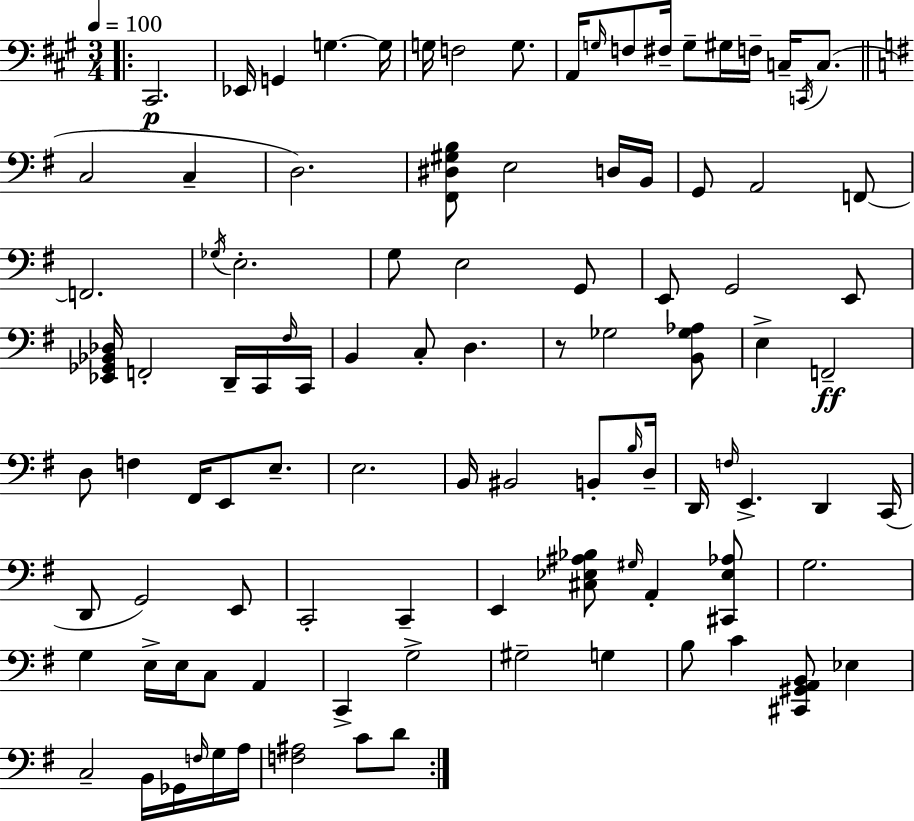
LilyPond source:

{
  \clef bass
  \numericTimeSignature
  \time 3/4
  \key a \major
  \tempo 4 = 100
  \repeat volta 2 { \bar ".|:" cis,2.\p | ees,16 g,4 g4.~ g16 | g16 f2 g8. | a,16 \grace { g16 } f8 fis16-- g8-- gis16 f16-- c16-- \acciaccatura { c,16 } c8.( | \break \bar "||" \break \key g \major c2 c4-- | d2.) | <fis, dis gis b>8 e2 d16 b,16 | g,8 a,2 f,8~ | \break f,2. | \acciaccatura { ges16 } e2.-. | g8 e2 g,8 | e,8 g,2 e,8 | \break <ees, ges, bes, des>16 f,2-. d,16-- c,16 \grace { fis16 } c,16 | b,4 c8-. d4. | r8 ges2 <b, ges aes>8 | e4-> f,2--\ff | \break d8 f4 fis,16 e,8 e8.-- | e2. | b,16 bis,2 b,8-. \grace { b16 } d16-- | d,16 \grace { f16 } e,4.-> d,4 c,16( | \break d,8 g,2) e,8 | c,2-. c,4-- | e,4 <cis ees ais bes>8 \grace { gis16 } a,4-. <cis, ees aes>8 | g2. | \break g4 e16-> e16 c8 a,4 | c,4-> g2-> | gis2-- g4 | b8 c'4 <cis, gis, a, b,>8 ees4 | \break c2-- b,16 ges,16 \grace { f16 } g16 a16 | <f ais>2 c'8 d'8 | }
}